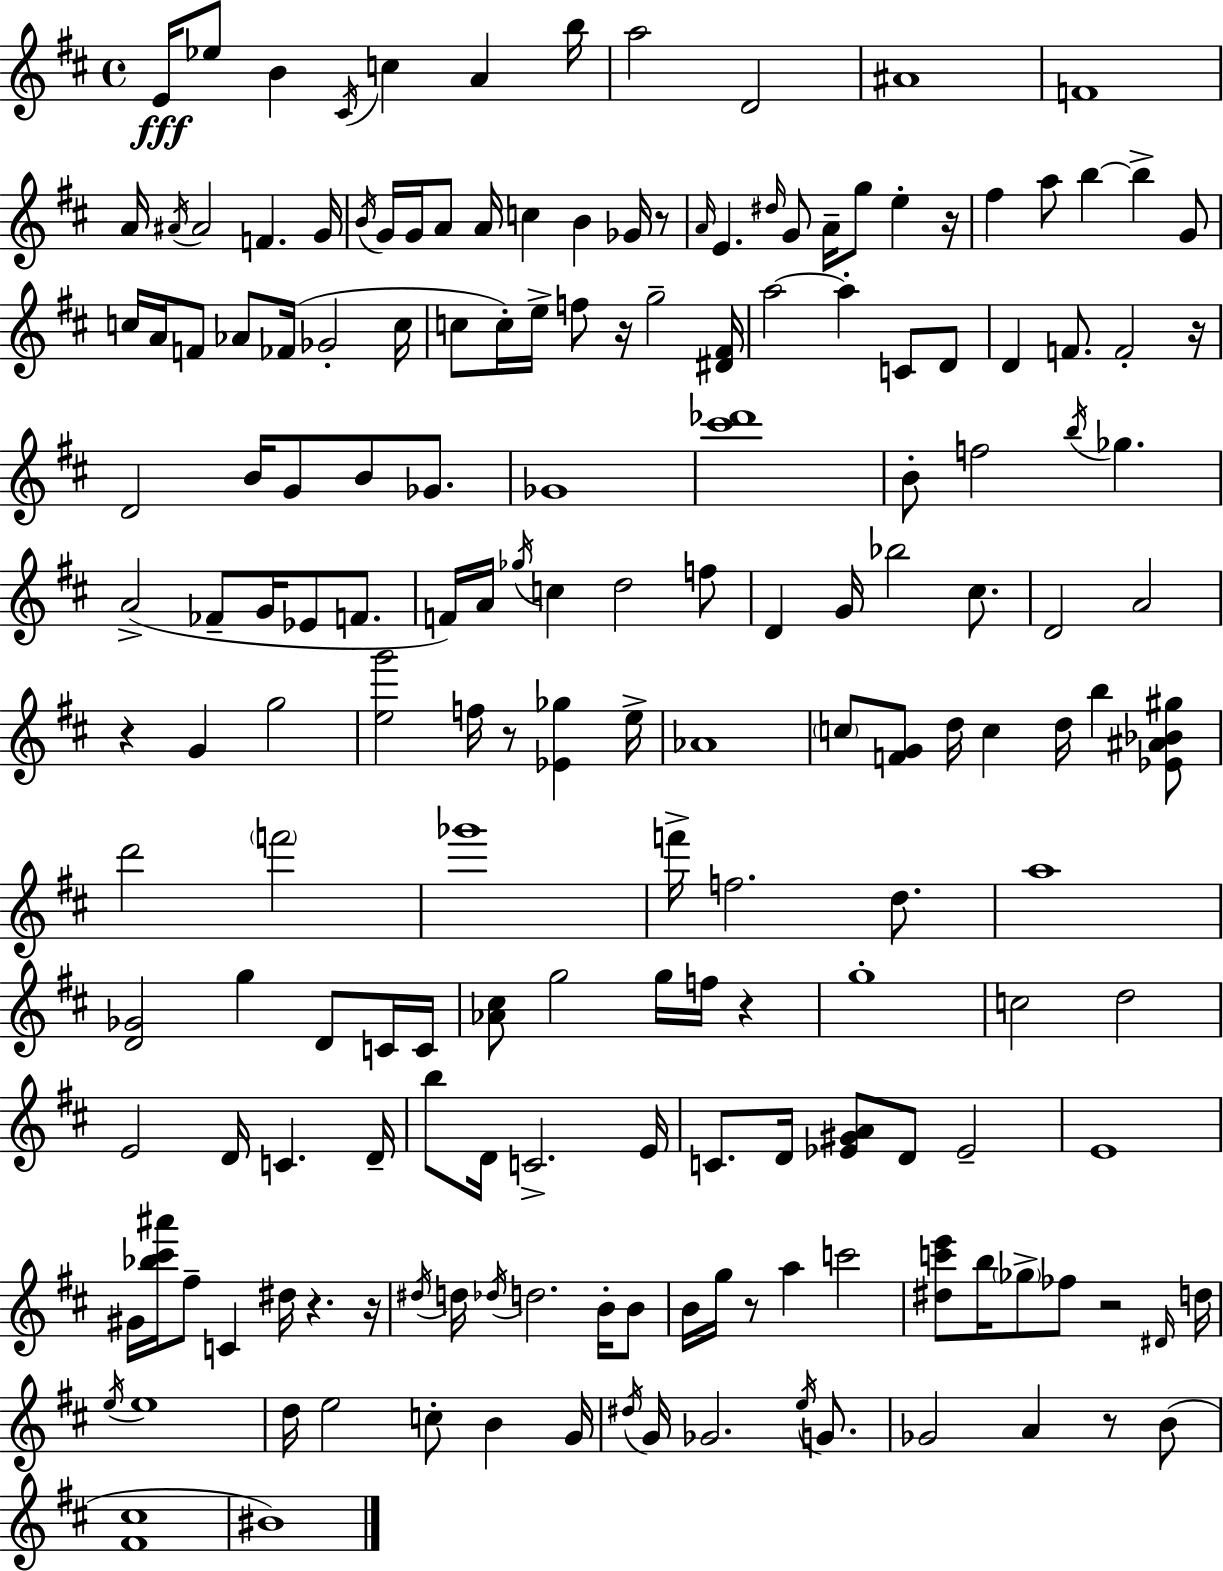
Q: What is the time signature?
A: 4/4